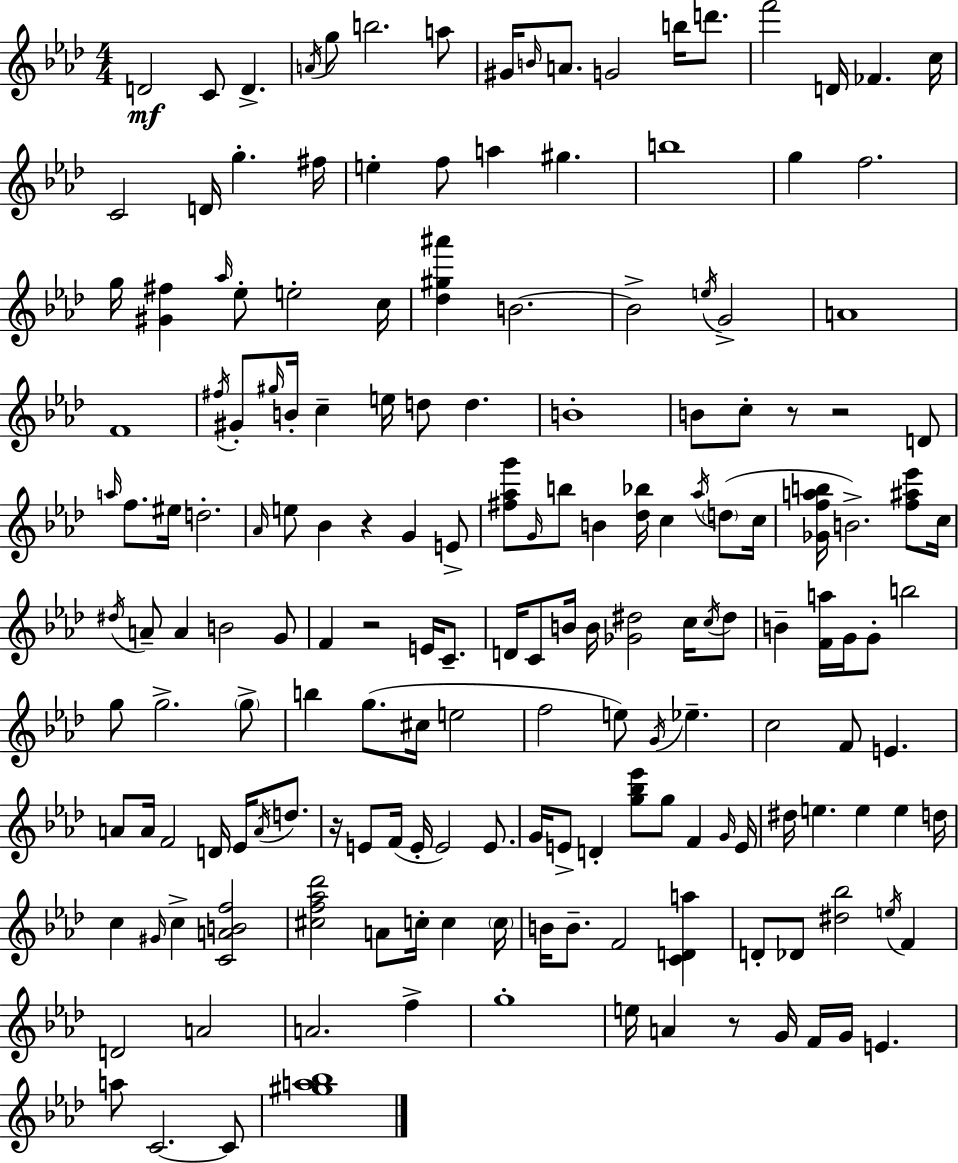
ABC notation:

X:1
T:
M:4/4
L:1/8
K:Ab
!mf!=D4 C !accent!=D3 | {/=A/2} g =b6 =a | ^G/2 {=B/2} =A3/2 =G4 =b/2 =d'3/2 | f'4 =D/2 _F3 c/2 |
C4 =D/2 .g3 ^f/2 | .=e2 f =a2 ^g3 | =b8 | g2 f6 |
g/2 [^G^f]2 {a/2} .e .=e4 c/2 | [d^g^a']2 =B6- | !accent!=B4 {/=e/2} !accent!G4 | =A8 |
F8 | {/^f/2} .^G {^g/2} .=B/2 !tenuto!c2 =e/2 =d =d3 | .=B8 | =B .c z z4 =D |
{=a/2} f3/2 ^e/2 .=d6 | {A/2} =e B2 z2 G2 !accent!=E | [^fag'] {G/2} =b =B2 [d_b]/2 c2 {/a/2} (=d c/2 | [_Gf=a=b]/2 !accent!=B6) [f^ae'] c/2 |
{/^d/2} !tenuto!=A =A2 =B4 G | F2 z4 =E/2 !tenuto!C3/2 | =D/2 C =B/2 =B/2 [_G^d]4 c/2 {/c/2} ^d | !tenuto!=B2 [F=a]/2 G/2 .G =b4 |
g !accent!g6 !accent!g | =b2 (g3/2 ^c/2 =e4 | f4 =e) {/G/2} !tenuto!_e3 | c4 F =E3 |
=A =A/2 F4 =D/2 E/2 {/=A/2} =d3/2 | z/2 =E (F/2 .=E/2 =E4) =E3/2 | G/2 !accent!=E .=D2 [gb_e'] g F2 {G/2} =E/2 | ^d/2 =e3 =e2 =e2 =d/2 |
c2 {^G/2} !accent!c2 [C=A=Bf]4 | [^cfad']4 =A .=c/2 =c2 =c/2 | =B/2 !tenuto!=B3/2 F4 [C=D=a]2 | .=D _D [^db]4 {/=e/2} F2 |
=D4 =A4 | =A6 !accent!f2 | .g8 | =e/2 =A2 z G/2 F/2 G/2 =E3 |
=a C6- C | [^g=ab]8 |]